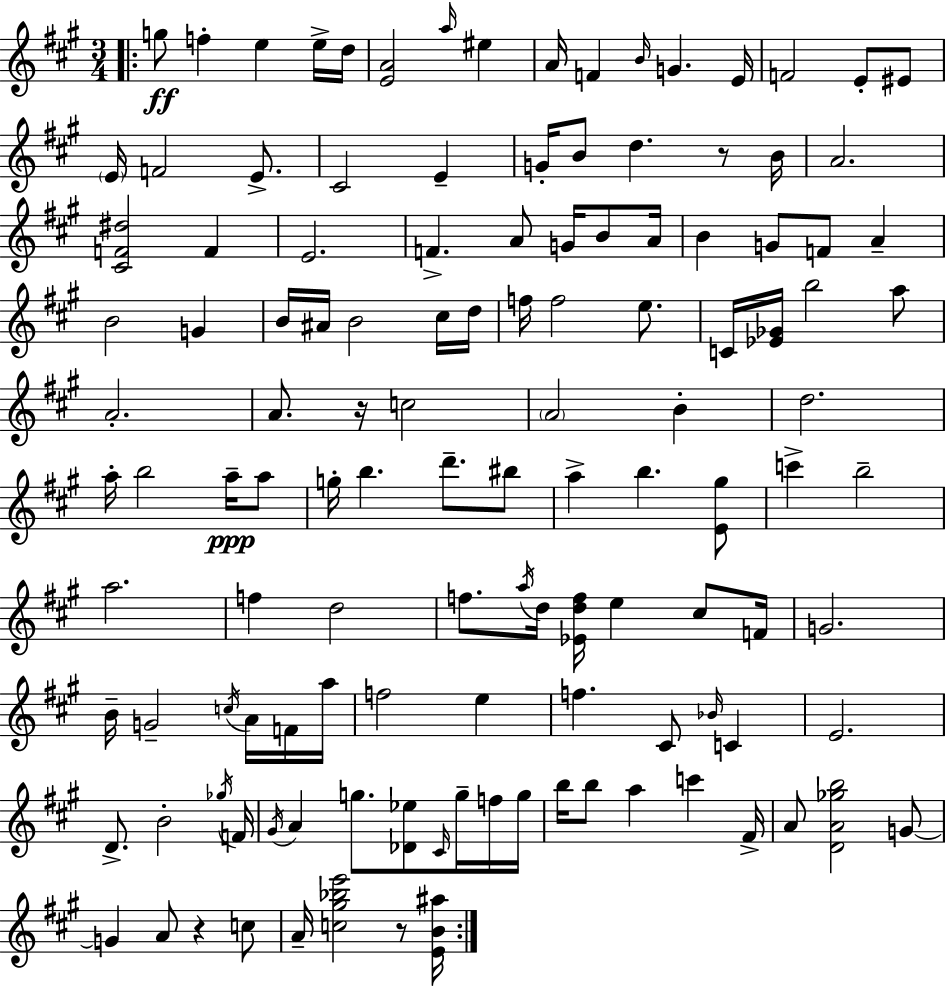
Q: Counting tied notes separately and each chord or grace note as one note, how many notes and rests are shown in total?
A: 125